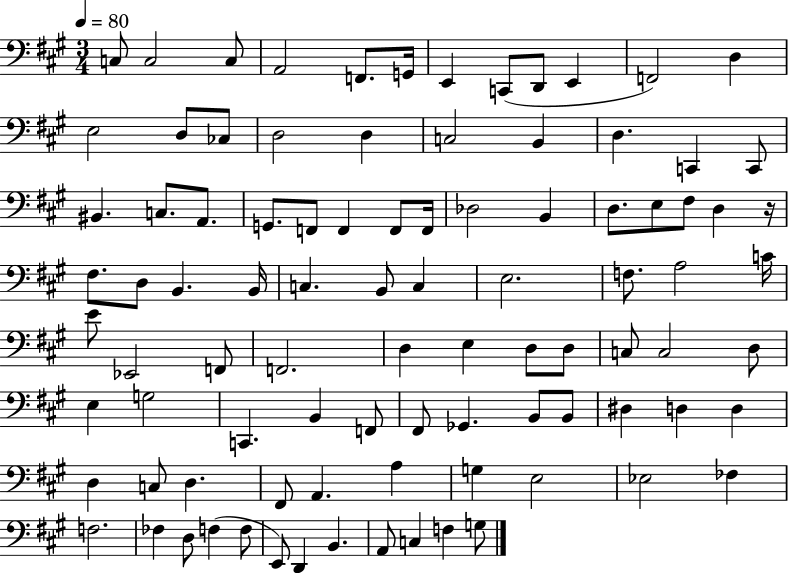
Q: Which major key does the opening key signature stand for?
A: A major